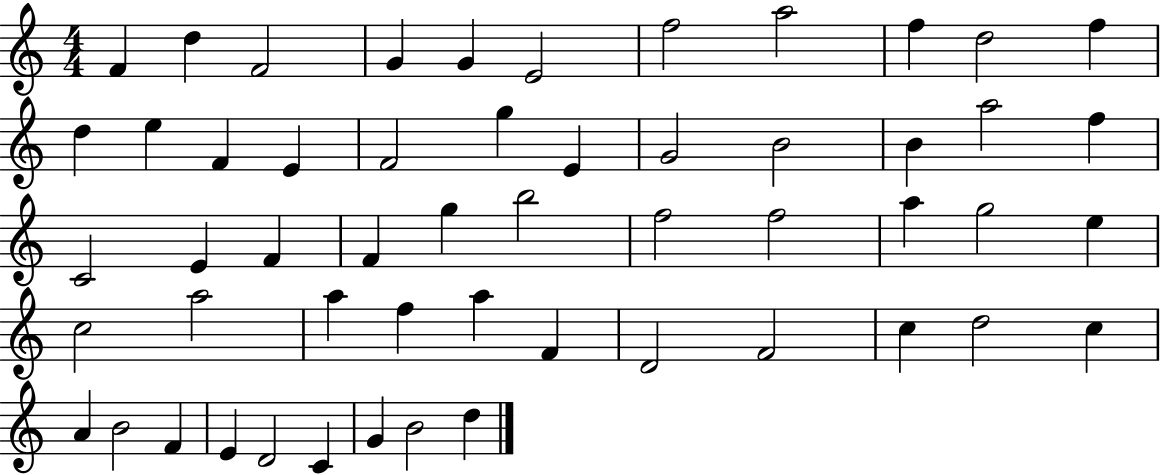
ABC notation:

X:1
T:
M:4/4
L:1/8
K:C
F2 d2 F4 | G2 G2 E4 | f4 a4 | f2 d4 f2 |
d2 e2 F2 E2 | F4 g2 E2 | G4 B4 | B2 a4 f2 |
C4 E2 F2 | F2 g2 b4 | f4 f4 | a2 g4 e2 |
c4 a4 | a2 f2 a2 F2 | D4 F4 | c2 d4 c2 |
A2 B4 F2 | E2 D4 C2 | G2 B4 d2 |]